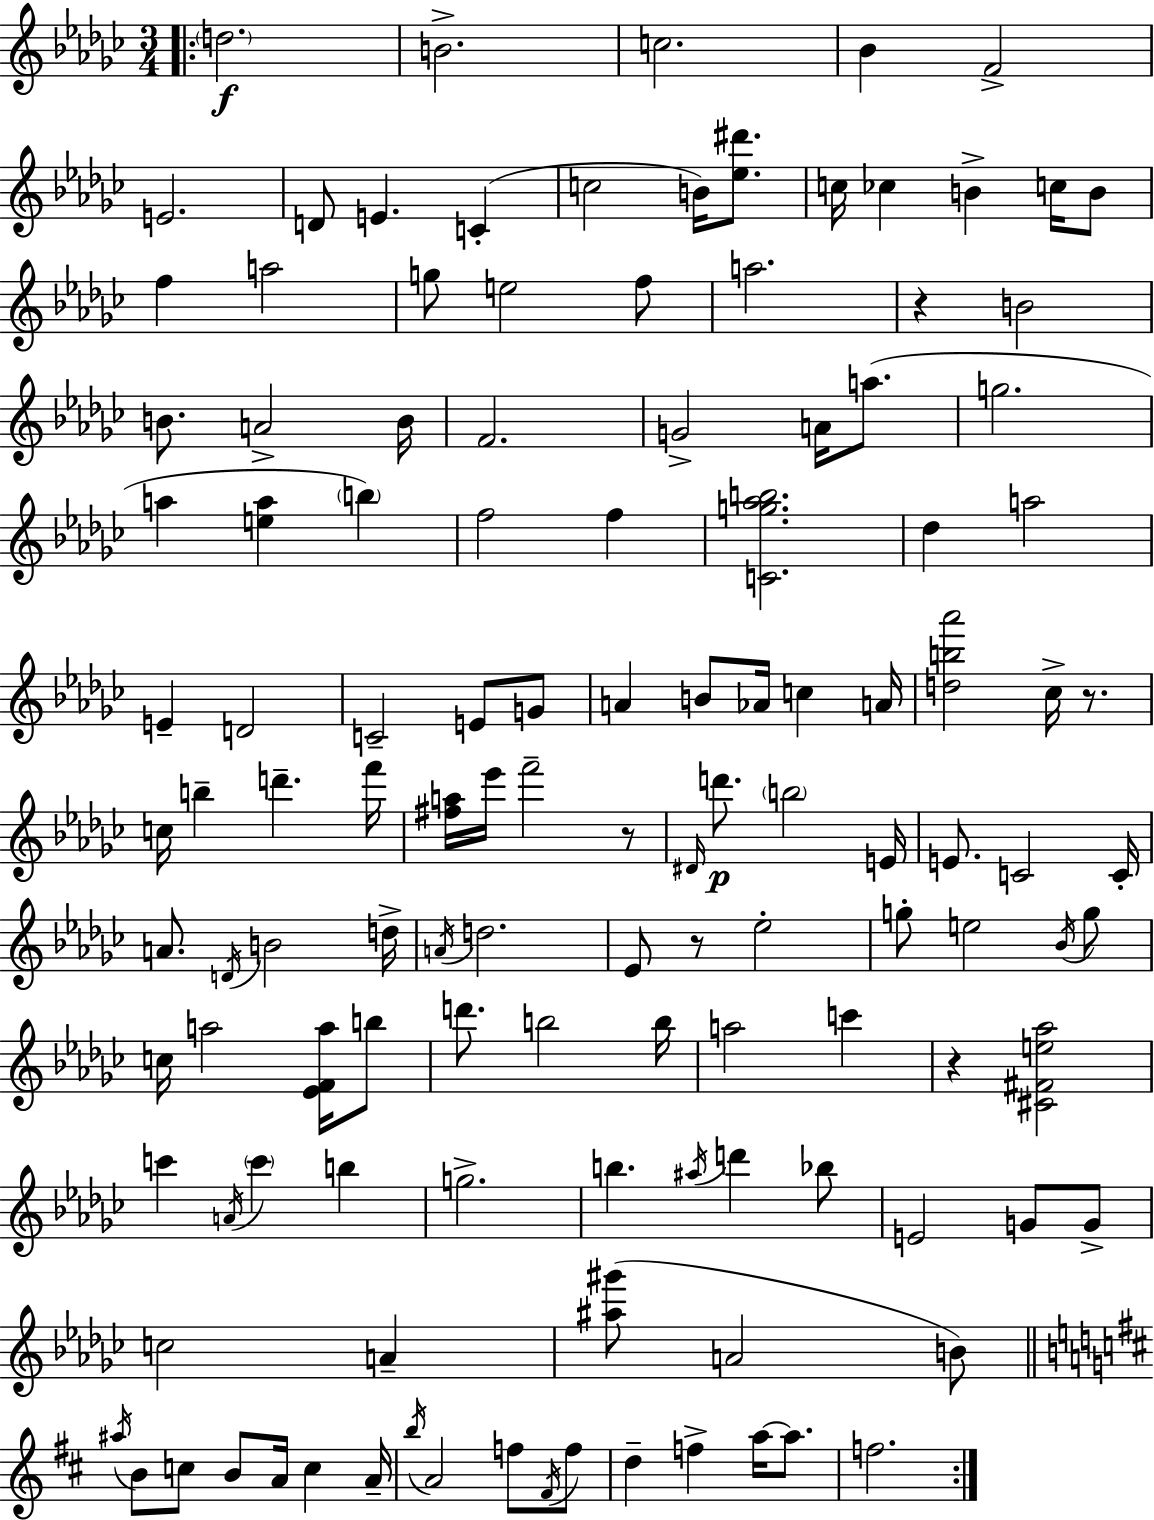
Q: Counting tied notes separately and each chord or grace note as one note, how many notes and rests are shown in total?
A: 127